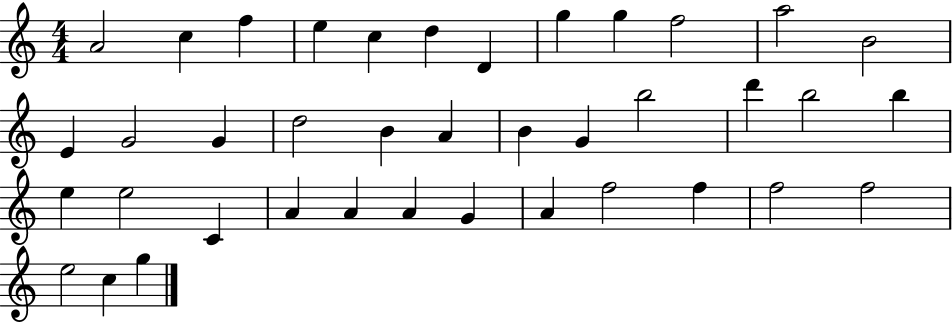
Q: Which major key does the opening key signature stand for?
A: C major